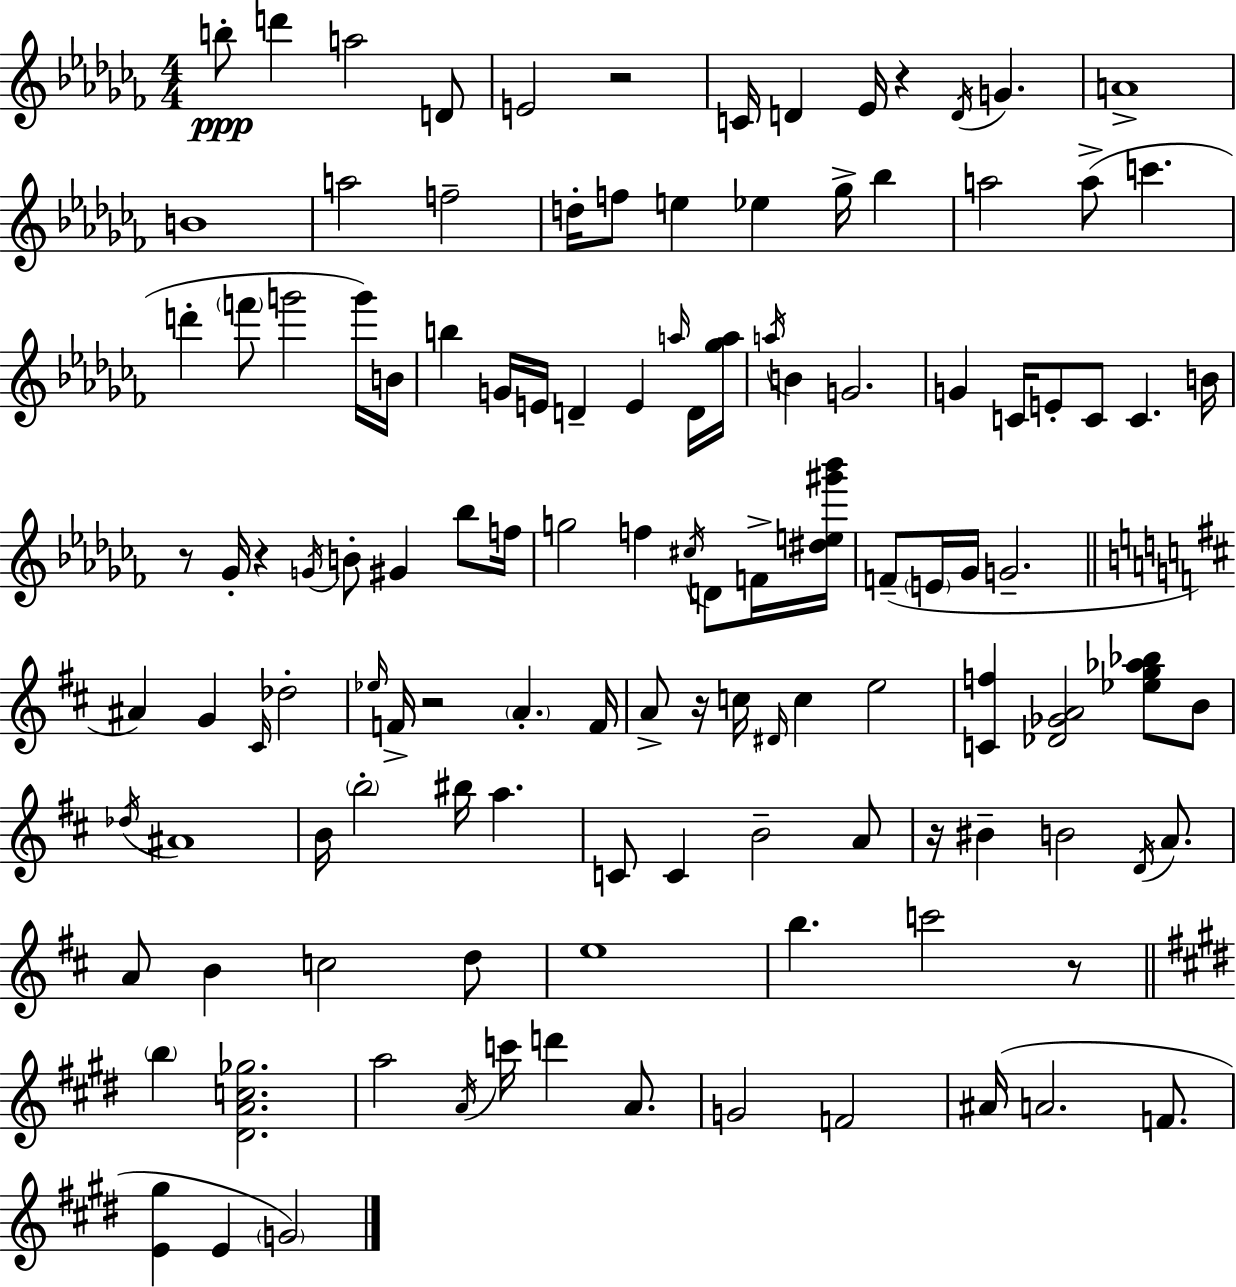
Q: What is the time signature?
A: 4/4